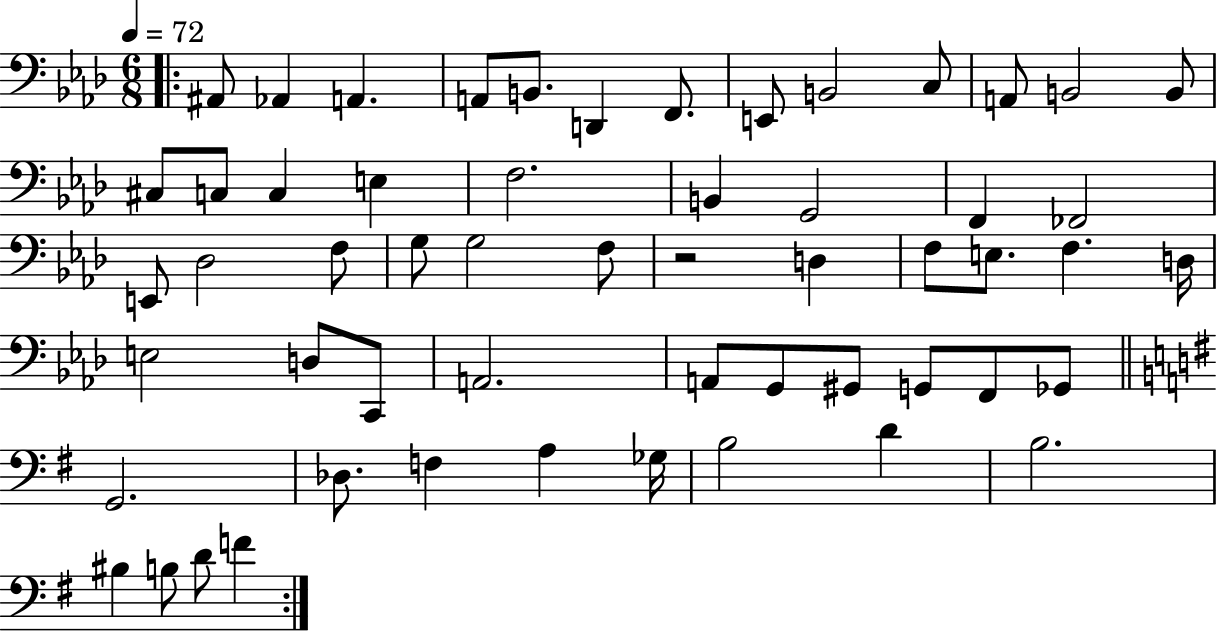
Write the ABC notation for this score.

X:1
T:
M:6/8
L:1/8
Q:1/4=72
K:Ab clef=bass
|: ^A,, _A,,2 =A,,3 | =A,, =B,,3/2 =D,,2 F,,3/2 | =E,, =B,,4 C, | =A,, =B,,4 =B,, |
^C, =C, =C,2 =E,2 | F,6 | =B,,2 G,,4 | F,,2 _F,,4 |
=E,, D,4 F, | G, G,4 F, | z4 =D,2 | F, =E,3/2 F,3 =D,/2 |
=E,4 =D, C,, | =A,,6 | =A,, G,, ^G,, =G,, F,, _G,, ||
K:G clef=bass
G,,6 | _D,3/2 =F,2 A,2 _G,/2 | B,4 D2 | B,6 |
^B,2 =B, D =F2 :|